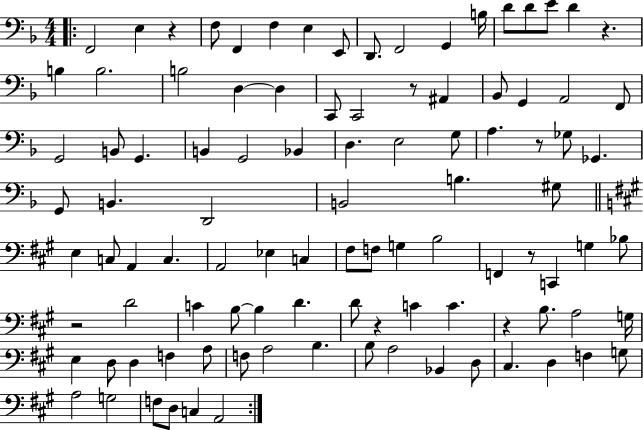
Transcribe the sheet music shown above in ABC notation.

X:1
T:
M:4/4
L:1/8
K:F clef=bass
|: F,,4 E,2 z2 | F, F,,2 F,2 E,2 E,, | D,,3/2 F,,4 G,,2 =B,/2 | D D E D2 z3 |
=B,2 =B,6 | =B,4 D,2- D,2 | C,, C,,4 z ^A,,2 | B,, G,,2 A,,4 F,, |
G,,4 =B,, G,,3 | =B,,2 G,,4 _B,,2 | D,3 E,4 G, | A,3 z _G, _G,,3 |
G,, =B,,3 D,,4 | =B,,4 =B,3 ^G, ||
K:A clef=bass
E,2 =C, A,,2 =C,3 | A,,4 _E,2 =C,2 | F, =F, =G,2 B,4 | =F,,2 z =C,,2 =G,2 _B, |
z4 D4 | =C2 B,- B,2 D3 | D z2 =C2 =C3 | z2 B,3/2 A,4 =G,/2 |
E,2 D, D,2 =F,2 A, | =F, A,4 B,3 | B, A,4 _B,,2 D, | C,3 D,2 =F,2 =G, |
A,4 =G,4 | =F, D, =C,2 A,,4 :|